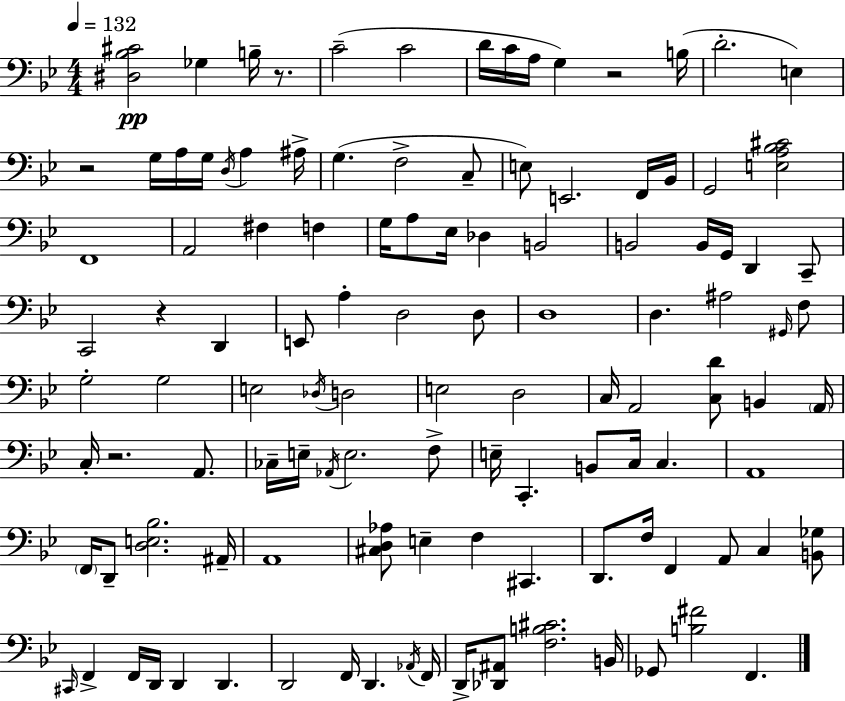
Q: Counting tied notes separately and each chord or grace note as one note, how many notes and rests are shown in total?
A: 115